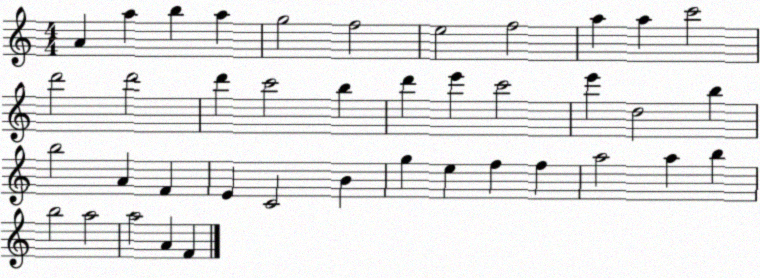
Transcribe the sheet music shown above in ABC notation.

X:1
T:
M:4/4
L:1/8
K:C
A2 a2 b2 a2 | g4 f4 | e4 f4 | a2 a2 c'4 |
d'4 d'4 | d'2 c'4 b2 | d'2 e'2 c'4 | e'2 d4 b2 |
b4 A2 F2 | E2 C4 B2 | g2 e2 f2 f2 | a4 a2 b2 |
b4 a4 | a4 A2 F2 |]